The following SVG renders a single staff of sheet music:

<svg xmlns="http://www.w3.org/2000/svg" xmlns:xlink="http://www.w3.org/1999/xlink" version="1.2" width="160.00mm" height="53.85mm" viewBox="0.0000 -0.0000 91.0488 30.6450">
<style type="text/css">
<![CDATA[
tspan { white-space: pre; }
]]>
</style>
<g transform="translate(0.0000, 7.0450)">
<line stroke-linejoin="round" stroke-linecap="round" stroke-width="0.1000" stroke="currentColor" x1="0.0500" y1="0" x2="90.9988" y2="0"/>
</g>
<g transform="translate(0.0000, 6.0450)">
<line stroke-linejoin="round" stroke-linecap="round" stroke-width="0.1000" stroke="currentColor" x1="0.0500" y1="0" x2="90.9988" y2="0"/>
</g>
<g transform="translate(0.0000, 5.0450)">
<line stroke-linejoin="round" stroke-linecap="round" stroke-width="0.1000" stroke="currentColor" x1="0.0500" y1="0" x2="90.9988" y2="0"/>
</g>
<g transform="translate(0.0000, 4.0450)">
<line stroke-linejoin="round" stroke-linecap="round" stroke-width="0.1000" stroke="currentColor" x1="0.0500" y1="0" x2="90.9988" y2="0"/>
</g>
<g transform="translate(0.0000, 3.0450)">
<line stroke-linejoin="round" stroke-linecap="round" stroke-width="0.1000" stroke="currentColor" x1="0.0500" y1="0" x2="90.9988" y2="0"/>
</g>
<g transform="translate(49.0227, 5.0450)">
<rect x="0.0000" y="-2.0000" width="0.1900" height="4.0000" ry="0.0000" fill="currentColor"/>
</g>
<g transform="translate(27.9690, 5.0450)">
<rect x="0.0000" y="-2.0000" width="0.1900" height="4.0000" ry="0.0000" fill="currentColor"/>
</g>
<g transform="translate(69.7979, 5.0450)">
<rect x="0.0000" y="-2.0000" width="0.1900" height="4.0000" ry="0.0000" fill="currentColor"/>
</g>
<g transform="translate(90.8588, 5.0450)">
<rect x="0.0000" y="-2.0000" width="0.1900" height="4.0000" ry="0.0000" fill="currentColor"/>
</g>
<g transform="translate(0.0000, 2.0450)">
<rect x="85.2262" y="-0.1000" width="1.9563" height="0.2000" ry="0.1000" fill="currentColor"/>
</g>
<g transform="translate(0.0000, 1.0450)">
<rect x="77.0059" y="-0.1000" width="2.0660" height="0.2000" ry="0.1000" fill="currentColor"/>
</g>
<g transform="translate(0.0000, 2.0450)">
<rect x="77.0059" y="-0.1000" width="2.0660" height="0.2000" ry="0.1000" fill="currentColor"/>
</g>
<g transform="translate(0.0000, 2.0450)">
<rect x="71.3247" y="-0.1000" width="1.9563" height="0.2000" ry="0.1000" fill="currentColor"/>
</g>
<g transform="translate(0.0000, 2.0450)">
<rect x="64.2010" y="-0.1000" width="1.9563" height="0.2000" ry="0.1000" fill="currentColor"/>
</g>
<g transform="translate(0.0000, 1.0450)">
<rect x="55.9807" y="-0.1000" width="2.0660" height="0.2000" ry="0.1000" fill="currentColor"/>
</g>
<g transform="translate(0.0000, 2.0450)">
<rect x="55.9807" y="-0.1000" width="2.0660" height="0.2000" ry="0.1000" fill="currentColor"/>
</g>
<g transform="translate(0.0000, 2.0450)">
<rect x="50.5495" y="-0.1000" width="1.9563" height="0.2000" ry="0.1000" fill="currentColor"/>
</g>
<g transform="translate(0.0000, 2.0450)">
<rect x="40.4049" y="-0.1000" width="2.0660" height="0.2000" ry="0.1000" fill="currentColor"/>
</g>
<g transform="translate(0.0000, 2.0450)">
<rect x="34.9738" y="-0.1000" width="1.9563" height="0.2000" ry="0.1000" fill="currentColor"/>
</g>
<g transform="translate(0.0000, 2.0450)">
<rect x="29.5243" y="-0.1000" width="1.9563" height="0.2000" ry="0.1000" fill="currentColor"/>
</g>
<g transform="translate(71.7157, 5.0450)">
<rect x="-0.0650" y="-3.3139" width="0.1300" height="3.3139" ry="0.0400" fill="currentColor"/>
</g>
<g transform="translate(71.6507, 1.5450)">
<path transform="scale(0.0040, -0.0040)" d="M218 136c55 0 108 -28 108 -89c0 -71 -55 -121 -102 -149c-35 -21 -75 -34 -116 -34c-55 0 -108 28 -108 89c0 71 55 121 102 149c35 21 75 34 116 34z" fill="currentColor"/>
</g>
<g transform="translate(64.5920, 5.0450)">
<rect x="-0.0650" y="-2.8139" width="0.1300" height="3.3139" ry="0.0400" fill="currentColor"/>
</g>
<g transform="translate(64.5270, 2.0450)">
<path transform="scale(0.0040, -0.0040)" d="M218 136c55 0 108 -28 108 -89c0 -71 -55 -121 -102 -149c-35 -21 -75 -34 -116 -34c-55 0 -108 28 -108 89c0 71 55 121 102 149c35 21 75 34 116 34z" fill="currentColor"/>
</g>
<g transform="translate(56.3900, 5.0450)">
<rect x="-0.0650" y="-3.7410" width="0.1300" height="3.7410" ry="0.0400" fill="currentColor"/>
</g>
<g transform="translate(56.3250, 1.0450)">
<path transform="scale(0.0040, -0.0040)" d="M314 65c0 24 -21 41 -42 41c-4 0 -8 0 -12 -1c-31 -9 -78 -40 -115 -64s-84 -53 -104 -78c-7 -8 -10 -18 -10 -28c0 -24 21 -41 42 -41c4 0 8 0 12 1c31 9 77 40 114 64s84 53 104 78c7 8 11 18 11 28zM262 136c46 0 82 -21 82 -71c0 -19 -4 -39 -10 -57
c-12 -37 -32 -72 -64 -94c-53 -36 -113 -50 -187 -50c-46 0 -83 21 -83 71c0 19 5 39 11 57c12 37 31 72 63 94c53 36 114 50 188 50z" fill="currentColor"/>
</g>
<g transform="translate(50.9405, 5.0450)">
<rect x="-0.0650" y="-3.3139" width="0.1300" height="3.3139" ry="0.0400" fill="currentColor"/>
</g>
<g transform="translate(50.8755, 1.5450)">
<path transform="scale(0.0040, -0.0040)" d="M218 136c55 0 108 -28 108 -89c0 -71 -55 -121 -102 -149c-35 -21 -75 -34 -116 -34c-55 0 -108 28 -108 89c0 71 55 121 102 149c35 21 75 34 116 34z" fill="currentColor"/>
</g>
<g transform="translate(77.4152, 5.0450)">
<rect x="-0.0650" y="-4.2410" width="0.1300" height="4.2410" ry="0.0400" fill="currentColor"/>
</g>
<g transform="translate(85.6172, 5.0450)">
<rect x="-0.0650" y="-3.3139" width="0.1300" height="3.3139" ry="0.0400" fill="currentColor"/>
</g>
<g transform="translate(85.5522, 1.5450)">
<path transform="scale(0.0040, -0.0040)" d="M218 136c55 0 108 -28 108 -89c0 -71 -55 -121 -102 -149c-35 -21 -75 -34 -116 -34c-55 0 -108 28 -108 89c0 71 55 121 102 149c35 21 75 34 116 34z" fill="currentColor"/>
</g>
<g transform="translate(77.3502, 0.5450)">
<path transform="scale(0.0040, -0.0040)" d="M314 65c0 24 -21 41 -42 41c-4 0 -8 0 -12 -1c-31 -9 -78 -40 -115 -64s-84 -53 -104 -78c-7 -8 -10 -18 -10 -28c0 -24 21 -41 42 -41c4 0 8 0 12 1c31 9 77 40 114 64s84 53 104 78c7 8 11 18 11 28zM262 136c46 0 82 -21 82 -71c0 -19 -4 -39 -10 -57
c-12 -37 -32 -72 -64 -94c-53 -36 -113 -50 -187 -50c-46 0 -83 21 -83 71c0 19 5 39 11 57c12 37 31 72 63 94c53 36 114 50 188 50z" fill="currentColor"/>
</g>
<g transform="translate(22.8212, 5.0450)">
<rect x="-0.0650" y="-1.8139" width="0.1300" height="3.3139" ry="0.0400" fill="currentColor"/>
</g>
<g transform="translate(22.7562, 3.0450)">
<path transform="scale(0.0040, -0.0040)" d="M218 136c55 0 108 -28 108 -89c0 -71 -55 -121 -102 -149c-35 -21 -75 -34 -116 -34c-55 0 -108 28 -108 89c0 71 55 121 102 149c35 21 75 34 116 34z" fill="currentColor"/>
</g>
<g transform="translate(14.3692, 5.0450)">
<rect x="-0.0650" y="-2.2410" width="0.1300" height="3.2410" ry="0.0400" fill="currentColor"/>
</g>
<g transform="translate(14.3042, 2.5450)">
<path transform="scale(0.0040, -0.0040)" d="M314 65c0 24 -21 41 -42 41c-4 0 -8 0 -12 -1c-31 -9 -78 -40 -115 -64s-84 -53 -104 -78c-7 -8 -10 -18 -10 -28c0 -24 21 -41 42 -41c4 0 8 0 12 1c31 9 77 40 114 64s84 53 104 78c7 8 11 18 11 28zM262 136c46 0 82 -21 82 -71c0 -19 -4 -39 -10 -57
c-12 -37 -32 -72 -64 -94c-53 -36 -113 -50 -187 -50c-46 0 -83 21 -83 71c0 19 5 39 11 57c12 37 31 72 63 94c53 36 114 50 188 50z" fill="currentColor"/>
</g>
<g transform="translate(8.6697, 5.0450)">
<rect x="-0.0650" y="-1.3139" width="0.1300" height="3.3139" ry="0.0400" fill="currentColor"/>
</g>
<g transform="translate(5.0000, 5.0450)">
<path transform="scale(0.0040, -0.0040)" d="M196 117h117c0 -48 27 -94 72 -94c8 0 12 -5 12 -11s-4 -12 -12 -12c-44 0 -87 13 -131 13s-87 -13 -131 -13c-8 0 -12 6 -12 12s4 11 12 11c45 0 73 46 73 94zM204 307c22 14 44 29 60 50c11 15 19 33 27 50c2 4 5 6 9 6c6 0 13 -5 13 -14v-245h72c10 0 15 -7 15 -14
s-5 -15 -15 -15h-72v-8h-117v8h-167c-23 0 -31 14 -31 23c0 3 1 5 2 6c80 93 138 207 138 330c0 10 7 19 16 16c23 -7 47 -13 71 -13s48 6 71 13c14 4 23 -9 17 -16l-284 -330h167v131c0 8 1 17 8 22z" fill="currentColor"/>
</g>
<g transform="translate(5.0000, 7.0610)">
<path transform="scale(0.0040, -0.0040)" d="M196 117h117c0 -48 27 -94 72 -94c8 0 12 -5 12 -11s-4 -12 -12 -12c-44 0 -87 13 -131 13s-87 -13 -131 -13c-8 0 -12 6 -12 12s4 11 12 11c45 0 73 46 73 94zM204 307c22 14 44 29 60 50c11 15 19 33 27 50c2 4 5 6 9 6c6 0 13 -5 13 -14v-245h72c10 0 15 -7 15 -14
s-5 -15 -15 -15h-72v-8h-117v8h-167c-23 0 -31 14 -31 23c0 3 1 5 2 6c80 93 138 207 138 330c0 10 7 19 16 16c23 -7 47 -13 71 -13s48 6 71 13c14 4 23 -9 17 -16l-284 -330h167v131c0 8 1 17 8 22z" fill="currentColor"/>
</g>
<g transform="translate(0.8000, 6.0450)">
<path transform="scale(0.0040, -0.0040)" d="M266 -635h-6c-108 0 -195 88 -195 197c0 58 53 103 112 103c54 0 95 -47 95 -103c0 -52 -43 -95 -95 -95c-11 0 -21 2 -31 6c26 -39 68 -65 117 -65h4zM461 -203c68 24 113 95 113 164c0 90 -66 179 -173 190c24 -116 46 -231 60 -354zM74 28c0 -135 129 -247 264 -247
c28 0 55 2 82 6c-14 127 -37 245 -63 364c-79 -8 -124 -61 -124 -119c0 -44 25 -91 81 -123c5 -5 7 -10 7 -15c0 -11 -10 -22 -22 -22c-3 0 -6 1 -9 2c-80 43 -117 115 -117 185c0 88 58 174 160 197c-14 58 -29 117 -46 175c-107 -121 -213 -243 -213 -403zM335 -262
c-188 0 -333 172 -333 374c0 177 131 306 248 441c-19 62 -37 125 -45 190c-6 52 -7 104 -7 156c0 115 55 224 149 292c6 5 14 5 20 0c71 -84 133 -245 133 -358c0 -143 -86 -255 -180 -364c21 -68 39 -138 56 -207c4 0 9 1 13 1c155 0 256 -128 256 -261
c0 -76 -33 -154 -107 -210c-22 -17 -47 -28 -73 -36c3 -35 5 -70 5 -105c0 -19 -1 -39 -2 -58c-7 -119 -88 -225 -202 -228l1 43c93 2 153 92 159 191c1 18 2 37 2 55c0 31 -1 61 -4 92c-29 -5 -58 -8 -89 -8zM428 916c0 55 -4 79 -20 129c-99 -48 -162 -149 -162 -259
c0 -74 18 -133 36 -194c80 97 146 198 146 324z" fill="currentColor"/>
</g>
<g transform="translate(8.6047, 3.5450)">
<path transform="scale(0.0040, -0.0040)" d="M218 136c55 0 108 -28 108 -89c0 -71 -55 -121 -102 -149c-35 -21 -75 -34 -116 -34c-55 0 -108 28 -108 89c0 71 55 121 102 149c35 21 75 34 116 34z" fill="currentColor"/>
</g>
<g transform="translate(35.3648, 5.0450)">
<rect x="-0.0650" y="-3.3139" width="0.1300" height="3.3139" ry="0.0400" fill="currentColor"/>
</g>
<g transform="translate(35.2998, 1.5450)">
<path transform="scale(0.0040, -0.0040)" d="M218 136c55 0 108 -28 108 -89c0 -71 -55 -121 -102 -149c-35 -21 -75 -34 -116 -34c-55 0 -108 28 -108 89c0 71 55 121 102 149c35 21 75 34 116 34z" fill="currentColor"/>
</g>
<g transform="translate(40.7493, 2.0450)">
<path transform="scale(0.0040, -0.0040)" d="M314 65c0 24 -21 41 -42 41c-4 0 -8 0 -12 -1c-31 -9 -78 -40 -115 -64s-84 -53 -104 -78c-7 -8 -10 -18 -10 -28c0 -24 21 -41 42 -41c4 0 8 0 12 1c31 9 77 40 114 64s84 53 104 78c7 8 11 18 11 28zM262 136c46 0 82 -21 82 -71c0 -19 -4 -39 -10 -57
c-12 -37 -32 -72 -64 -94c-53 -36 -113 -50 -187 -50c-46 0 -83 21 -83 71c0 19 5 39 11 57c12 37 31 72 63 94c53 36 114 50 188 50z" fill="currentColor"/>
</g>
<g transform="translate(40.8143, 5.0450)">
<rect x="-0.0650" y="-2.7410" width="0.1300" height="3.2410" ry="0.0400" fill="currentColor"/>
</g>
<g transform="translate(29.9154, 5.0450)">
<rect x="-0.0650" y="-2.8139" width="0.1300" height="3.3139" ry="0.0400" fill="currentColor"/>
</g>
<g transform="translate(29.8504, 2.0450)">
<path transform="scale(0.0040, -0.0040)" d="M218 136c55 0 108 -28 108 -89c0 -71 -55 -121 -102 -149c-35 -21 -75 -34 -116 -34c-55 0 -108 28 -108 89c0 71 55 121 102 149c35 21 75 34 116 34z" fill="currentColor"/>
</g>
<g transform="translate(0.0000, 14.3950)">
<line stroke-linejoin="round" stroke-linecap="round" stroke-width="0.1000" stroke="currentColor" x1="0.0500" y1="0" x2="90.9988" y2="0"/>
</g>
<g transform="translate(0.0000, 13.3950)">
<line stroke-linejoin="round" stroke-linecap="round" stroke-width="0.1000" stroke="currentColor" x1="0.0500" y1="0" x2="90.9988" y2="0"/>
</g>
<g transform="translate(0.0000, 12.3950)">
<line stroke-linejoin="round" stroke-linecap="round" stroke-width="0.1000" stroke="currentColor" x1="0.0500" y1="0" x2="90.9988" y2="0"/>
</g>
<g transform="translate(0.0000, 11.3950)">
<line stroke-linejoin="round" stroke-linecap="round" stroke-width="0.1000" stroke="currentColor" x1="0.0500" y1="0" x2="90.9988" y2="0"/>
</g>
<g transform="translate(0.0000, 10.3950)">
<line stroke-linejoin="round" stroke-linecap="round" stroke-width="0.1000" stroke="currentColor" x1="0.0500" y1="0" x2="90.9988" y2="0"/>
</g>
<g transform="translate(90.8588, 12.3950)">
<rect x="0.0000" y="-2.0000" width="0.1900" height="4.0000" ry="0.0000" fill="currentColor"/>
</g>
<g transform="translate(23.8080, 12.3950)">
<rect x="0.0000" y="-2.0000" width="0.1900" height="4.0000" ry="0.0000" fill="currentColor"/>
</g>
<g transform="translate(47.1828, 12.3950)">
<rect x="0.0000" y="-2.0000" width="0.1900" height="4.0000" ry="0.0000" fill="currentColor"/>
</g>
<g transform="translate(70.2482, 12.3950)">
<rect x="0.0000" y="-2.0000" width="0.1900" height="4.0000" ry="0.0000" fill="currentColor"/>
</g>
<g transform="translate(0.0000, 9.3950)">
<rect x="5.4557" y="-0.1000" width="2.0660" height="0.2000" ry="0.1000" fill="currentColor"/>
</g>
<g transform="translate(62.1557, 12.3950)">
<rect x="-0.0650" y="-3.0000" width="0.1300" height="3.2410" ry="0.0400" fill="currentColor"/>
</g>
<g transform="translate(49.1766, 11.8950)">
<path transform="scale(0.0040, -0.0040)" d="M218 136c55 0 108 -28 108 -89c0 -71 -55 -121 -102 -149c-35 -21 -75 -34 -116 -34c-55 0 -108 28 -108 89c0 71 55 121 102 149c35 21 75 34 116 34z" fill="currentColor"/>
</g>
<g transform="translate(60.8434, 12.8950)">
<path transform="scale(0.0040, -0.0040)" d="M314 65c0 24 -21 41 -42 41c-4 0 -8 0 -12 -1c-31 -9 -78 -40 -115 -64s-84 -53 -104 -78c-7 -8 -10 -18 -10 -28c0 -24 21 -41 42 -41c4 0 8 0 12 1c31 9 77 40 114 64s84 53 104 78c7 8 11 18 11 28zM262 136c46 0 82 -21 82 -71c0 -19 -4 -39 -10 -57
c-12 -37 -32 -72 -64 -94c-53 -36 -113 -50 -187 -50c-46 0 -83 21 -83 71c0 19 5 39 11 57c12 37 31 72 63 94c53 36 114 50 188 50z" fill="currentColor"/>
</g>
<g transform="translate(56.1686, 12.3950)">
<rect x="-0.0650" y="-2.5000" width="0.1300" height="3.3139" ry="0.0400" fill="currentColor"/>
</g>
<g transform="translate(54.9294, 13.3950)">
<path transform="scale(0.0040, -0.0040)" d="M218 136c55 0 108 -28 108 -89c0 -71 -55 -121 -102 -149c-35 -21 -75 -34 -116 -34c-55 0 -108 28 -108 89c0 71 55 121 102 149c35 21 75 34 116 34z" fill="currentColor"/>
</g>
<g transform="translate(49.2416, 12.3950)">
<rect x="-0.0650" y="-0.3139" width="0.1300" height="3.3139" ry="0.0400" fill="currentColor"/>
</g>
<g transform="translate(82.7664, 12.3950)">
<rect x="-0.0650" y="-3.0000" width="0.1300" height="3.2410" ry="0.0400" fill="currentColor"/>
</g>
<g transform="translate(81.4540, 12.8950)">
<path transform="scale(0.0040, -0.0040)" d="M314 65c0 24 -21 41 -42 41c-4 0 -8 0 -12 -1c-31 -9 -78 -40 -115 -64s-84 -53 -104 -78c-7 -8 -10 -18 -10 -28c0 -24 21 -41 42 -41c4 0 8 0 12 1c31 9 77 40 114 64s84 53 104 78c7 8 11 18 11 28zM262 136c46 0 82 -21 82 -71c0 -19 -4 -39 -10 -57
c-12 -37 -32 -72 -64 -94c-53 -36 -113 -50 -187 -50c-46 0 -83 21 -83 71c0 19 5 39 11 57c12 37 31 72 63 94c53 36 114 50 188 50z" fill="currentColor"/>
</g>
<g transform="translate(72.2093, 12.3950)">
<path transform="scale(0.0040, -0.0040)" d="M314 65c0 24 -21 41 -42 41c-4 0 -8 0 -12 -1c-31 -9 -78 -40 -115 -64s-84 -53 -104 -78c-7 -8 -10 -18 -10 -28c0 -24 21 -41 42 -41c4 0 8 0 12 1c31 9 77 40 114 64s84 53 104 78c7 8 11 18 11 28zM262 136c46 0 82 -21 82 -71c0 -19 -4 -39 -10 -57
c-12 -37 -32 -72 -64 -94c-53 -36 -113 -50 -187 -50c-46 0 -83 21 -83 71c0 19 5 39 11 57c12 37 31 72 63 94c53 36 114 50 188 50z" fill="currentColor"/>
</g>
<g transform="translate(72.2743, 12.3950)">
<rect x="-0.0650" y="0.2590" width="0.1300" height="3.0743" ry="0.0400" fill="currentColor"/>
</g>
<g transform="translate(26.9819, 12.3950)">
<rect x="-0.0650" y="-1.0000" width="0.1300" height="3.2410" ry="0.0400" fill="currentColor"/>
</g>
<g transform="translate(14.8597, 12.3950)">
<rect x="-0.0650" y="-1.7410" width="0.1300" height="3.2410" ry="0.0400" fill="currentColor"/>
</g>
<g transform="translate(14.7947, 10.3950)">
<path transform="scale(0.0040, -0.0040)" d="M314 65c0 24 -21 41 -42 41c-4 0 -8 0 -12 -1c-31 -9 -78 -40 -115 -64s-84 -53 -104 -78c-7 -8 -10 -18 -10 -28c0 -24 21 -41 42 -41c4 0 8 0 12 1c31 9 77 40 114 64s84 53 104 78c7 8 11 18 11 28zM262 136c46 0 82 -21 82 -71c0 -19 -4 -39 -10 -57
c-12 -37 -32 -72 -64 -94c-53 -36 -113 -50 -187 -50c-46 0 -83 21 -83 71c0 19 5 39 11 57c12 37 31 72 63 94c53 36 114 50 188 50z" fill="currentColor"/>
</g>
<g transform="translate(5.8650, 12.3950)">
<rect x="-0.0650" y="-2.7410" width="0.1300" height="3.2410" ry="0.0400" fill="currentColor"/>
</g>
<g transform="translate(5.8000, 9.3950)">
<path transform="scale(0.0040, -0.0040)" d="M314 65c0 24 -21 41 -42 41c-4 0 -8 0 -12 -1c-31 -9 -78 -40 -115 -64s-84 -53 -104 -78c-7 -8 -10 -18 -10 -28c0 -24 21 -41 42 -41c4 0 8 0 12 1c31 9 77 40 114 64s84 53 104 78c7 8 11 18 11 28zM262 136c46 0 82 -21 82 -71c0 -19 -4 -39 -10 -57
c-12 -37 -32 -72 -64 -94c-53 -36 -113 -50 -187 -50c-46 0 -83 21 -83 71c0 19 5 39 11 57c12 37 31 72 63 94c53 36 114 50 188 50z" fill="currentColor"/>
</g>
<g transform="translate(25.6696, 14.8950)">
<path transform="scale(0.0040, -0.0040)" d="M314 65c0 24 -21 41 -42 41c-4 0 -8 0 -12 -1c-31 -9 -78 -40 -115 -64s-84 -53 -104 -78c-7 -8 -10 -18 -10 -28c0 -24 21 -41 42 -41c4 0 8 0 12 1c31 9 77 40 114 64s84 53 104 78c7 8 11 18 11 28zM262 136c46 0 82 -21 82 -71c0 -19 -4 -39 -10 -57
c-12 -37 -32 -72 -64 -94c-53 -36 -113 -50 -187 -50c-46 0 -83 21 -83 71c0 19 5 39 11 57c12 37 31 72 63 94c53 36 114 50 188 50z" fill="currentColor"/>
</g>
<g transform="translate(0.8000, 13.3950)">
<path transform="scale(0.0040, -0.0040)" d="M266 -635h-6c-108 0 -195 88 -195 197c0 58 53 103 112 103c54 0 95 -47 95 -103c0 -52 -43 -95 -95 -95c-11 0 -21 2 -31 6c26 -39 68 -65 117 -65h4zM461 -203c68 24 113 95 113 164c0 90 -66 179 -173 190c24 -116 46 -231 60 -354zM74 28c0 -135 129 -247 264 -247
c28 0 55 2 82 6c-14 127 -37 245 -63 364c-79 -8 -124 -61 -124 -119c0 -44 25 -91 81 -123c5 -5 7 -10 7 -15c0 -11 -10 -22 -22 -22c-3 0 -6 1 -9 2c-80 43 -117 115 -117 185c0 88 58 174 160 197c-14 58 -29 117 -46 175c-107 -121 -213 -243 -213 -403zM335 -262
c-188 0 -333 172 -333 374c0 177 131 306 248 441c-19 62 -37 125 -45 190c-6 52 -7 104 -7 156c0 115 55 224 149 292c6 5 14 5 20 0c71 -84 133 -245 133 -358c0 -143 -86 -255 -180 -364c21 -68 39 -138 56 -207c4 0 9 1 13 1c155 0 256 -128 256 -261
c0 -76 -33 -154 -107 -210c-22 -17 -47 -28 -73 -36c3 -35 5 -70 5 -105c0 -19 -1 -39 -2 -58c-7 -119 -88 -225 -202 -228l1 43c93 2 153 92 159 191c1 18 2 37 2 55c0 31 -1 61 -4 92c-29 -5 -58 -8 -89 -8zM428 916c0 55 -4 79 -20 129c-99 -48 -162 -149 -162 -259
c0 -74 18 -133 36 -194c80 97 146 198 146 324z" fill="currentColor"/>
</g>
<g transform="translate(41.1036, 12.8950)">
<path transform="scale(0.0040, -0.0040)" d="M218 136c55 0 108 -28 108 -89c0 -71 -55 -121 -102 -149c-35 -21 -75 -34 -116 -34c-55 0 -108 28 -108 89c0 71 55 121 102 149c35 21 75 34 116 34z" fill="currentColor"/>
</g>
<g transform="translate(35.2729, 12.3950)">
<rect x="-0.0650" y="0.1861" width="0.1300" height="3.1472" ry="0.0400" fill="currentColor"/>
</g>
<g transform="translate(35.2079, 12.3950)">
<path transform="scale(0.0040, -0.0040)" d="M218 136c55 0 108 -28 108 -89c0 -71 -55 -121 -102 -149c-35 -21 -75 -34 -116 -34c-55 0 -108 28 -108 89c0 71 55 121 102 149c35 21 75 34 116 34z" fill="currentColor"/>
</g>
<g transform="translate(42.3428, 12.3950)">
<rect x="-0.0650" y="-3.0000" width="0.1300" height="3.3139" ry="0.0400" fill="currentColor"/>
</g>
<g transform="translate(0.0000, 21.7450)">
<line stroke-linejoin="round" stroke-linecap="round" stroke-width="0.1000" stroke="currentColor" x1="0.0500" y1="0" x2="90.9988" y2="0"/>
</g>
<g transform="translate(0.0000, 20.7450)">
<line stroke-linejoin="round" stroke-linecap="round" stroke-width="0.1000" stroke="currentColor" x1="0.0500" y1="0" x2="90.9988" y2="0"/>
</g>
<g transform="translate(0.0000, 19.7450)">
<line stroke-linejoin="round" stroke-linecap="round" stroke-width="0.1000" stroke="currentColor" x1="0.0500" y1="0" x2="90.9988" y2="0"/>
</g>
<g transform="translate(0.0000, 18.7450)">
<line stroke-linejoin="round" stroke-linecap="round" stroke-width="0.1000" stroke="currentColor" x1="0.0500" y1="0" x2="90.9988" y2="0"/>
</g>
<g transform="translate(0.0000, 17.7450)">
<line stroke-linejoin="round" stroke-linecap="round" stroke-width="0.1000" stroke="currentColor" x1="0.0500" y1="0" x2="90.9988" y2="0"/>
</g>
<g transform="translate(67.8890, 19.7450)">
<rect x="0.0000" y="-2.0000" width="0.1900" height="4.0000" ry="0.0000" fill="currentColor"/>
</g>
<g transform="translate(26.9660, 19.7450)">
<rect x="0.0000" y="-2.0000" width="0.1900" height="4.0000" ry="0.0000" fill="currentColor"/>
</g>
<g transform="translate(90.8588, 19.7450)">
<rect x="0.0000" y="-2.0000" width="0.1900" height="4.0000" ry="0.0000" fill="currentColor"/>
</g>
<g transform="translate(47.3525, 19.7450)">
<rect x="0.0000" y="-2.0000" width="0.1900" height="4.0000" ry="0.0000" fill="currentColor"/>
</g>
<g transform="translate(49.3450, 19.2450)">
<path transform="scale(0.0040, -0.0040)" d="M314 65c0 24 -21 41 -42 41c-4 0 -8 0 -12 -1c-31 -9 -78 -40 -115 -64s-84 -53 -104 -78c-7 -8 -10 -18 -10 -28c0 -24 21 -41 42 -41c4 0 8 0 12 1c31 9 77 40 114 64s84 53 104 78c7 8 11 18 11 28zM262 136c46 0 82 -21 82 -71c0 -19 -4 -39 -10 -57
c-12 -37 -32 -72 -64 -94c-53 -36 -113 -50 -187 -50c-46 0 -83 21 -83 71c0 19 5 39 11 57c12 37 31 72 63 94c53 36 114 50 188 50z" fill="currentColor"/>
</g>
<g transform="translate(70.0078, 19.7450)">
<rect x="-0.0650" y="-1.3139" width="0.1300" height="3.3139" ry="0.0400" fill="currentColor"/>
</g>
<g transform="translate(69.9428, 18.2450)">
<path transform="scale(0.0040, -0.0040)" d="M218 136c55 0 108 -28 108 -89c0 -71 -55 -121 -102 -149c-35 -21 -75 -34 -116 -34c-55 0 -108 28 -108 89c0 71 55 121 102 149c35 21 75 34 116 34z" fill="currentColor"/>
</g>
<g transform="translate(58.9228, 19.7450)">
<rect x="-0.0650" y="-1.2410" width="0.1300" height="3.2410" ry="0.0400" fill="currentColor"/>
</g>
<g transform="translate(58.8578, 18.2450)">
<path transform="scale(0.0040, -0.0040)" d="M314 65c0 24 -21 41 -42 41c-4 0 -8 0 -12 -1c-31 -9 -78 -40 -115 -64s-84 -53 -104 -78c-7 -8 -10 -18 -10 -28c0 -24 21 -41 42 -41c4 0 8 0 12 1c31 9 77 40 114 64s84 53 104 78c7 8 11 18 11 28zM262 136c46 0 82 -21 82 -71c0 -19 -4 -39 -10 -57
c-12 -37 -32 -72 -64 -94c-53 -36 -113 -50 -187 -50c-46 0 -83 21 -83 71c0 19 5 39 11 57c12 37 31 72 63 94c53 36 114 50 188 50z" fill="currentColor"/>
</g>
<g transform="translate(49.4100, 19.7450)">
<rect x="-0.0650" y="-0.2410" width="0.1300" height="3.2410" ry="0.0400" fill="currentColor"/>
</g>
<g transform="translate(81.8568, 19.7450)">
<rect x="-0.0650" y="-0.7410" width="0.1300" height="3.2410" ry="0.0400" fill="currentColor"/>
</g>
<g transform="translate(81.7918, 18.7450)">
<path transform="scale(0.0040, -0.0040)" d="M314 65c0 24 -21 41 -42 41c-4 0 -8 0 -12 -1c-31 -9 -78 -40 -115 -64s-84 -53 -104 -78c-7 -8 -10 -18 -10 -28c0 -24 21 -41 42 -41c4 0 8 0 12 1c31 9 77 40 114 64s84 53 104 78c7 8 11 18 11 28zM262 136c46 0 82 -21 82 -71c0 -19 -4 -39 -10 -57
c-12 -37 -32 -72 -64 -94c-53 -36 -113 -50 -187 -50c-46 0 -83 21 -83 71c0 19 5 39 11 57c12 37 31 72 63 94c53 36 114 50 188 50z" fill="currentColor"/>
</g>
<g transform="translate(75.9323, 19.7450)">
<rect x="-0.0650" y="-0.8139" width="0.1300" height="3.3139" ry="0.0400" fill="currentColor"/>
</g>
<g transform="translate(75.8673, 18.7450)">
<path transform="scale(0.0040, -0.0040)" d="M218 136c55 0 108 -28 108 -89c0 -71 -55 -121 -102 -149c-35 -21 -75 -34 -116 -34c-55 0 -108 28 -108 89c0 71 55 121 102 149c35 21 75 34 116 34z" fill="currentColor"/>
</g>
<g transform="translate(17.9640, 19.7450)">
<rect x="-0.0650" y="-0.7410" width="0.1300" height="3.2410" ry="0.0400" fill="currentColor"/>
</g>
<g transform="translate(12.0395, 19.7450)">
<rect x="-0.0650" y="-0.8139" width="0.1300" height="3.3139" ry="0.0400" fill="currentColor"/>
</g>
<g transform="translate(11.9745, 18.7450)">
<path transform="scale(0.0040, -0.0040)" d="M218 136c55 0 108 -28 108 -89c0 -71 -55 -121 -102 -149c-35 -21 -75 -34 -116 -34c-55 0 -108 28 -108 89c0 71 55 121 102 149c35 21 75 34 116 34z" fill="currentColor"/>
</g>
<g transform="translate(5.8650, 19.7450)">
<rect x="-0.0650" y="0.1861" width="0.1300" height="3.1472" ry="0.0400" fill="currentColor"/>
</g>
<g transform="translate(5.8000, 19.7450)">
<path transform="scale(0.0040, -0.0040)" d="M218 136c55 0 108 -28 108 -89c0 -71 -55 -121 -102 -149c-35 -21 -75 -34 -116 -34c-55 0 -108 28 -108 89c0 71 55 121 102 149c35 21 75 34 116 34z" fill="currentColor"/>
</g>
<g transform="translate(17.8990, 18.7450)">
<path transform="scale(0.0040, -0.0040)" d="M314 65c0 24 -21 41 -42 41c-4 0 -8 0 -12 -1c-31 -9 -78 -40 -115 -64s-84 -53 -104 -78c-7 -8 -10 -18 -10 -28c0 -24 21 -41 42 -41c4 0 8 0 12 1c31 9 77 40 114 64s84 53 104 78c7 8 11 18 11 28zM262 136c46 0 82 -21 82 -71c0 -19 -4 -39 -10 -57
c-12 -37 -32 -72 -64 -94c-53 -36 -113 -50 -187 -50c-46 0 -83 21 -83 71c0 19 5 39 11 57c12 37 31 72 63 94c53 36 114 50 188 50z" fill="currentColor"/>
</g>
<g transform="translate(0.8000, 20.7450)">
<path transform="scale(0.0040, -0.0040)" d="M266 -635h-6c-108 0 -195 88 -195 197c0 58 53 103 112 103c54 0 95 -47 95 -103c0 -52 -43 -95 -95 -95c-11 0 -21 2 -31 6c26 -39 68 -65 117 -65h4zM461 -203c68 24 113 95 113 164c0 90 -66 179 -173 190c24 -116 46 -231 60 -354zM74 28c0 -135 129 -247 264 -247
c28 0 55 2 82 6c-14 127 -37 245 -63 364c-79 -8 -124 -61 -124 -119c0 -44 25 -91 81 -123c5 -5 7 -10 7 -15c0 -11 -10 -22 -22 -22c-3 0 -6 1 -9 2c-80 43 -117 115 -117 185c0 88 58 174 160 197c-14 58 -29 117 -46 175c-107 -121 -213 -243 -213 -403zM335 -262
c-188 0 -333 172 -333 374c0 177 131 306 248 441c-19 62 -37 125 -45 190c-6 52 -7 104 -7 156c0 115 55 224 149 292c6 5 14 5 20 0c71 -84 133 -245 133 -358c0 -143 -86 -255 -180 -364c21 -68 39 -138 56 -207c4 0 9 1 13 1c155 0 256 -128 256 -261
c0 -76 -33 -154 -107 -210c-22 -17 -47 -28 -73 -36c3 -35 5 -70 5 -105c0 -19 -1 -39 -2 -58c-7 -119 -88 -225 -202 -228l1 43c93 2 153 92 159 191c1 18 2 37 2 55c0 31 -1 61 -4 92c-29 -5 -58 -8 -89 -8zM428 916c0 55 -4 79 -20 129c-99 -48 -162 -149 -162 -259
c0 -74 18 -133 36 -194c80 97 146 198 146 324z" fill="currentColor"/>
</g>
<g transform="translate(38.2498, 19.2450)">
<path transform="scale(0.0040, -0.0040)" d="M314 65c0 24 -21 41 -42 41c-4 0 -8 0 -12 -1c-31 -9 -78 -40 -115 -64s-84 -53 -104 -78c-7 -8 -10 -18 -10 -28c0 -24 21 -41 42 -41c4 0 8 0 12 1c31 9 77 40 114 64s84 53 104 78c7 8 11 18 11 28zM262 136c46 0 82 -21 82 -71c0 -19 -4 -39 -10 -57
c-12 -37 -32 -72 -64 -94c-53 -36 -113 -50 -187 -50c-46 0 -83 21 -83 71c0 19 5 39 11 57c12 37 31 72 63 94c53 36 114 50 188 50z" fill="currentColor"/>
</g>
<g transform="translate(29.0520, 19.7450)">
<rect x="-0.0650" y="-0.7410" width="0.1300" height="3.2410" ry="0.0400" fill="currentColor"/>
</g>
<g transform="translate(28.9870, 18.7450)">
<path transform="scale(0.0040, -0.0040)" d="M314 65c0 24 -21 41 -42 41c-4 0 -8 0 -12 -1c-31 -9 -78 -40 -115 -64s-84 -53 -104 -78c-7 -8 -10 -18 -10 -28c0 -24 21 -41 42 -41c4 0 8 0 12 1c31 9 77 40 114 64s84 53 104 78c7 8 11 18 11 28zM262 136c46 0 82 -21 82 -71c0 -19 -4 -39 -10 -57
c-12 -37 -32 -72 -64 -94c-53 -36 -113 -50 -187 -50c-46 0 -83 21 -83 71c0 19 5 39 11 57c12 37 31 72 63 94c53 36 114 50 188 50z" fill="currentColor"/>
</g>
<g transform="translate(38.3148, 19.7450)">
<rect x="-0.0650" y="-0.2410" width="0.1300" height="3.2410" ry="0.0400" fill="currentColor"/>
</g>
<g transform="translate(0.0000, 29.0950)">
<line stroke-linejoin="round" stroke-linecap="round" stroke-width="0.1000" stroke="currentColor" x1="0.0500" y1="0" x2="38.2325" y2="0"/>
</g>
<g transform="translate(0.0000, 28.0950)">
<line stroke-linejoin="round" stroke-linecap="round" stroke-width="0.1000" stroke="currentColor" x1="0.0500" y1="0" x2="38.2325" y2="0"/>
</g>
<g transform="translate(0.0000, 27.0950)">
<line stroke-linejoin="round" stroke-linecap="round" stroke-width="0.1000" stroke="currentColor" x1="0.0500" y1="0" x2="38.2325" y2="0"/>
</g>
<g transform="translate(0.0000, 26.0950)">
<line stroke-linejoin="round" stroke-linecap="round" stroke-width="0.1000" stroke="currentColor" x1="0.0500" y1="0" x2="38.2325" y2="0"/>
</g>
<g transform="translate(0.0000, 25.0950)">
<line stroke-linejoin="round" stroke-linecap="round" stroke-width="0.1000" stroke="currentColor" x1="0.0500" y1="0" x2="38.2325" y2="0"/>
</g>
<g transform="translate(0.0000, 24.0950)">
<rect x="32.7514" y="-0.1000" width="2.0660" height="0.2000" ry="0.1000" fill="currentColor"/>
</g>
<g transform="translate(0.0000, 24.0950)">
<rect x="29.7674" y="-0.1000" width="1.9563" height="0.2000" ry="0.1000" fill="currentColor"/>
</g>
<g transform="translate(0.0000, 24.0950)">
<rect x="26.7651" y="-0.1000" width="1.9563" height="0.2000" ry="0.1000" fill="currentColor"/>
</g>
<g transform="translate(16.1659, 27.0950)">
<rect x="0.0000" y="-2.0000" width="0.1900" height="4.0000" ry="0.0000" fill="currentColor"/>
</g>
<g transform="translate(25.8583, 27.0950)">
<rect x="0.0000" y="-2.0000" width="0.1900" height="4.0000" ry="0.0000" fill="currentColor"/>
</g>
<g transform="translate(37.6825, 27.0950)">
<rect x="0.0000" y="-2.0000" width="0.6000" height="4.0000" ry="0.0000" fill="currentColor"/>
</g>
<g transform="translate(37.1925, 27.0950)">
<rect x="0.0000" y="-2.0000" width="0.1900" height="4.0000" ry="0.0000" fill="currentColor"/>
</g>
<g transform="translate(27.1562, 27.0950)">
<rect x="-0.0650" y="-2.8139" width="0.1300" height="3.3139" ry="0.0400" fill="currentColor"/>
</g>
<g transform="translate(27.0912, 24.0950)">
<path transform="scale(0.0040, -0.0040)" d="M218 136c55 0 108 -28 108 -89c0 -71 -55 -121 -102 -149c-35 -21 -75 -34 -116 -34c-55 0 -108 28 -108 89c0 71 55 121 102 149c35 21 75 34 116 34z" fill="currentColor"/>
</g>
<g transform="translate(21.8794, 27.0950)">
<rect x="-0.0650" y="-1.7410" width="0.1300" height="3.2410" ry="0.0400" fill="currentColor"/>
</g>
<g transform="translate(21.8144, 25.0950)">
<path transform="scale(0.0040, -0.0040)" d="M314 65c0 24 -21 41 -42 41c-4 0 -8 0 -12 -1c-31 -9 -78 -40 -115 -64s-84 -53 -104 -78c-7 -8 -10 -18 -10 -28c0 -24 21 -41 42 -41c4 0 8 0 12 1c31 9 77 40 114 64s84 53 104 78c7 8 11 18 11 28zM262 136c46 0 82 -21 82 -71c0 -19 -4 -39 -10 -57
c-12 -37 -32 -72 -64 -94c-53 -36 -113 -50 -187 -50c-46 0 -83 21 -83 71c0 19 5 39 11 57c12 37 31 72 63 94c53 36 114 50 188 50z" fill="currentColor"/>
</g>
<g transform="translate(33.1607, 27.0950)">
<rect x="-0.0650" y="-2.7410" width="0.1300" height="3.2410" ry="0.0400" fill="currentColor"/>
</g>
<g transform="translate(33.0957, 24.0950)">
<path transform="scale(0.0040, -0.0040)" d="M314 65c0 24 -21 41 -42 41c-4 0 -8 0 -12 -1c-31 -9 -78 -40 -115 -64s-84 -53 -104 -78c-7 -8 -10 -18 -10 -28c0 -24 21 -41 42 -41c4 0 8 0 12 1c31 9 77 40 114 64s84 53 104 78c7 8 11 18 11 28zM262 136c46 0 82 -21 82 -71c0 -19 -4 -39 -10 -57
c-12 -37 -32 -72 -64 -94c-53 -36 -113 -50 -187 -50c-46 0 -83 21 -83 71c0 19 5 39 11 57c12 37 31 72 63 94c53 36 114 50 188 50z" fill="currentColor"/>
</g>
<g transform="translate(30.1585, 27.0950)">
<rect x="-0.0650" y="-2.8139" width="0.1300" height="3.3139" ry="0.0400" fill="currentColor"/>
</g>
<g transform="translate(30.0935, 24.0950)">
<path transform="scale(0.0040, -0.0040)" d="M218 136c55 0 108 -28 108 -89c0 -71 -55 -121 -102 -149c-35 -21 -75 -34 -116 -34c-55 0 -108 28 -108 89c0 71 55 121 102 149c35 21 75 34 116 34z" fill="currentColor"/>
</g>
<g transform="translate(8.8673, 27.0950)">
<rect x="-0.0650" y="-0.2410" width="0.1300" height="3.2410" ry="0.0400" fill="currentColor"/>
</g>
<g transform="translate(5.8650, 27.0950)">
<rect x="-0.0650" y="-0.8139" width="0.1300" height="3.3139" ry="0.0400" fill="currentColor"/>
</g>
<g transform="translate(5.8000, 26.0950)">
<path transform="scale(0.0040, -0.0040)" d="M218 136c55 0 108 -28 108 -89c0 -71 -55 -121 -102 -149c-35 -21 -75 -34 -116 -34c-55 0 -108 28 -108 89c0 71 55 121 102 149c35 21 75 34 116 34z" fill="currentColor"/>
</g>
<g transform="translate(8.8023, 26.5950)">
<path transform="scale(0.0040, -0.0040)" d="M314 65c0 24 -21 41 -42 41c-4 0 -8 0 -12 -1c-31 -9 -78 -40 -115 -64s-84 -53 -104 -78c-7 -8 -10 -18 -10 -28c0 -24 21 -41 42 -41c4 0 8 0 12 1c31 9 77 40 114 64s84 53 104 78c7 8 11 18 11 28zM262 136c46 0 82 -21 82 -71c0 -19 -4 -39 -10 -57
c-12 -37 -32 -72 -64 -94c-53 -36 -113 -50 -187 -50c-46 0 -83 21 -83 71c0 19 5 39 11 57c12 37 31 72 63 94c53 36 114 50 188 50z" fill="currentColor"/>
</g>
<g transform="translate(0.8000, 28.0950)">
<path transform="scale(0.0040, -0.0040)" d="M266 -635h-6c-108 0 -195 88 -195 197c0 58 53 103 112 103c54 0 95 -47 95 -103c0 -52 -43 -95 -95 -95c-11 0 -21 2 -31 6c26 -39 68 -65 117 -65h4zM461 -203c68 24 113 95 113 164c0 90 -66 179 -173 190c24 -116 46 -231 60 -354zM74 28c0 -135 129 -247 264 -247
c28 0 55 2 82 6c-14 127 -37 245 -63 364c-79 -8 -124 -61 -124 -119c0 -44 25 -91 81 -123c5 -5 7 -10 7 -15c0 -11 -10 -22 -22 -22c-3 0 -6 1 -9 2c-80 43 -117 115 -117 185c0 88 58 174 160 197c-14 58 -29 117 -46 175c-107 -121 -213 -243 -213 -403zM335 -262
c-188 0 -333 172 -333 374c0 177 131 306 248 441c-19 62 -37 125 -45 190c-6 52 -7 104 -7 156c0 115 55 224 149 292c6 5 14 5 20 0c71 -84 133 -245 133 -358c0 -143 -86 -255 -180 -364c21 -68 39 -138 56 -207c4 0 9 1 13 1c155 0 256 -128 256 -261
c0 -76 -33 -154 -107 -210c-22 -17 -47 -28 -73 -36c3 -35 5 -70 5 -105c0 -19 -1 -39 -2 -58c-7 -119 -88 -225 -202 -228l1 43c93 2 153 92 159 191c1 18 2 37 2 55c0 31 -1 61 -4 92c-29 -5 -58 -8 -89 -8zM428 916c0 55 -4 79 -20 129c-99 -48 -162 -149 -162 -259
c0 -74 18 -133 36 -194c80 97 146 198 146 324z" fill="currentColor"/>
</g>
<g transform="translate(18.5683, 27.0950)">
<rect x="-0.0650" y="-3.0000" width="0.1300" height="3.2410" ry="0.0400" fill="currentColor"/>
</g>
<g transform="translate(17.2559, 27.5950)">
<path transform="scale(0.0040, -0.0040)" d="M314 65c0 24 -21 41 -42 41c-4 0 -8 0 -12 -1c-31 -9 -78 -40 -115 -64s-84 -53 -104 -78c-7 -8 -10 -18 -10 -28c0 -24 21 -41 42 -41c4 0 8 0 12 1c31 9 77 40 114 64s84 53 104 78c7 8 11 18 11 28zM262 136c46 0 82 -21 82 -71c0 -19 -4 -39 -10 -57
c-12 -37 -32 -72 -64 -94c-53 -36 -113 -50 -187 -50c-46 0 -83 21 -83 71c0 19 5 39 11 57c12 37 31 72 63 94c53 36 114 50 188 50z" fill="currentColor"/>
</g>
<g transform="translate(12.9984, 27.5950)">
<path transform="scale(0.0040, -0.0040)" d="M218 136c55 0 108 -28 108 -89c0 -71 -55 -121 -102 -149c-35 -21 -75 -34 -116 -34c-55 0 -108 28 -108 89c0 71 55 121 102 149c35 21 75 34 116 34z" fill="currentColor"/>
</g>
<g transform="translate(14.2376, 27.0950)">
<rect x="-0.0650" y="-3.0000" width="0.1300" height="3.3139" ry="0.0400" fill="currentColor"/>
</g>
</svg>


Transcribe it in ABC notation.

X:1
T:
M:4/4
L:1/8
K:C
e2 g4 f2 | a2 b2 a4 | b2 c'4 a2 | b2 d'4 b2 |
a4 f4 | D4 B2 A2 | c2 G2 A4 | B4 A4 |
B2 d2 d4 | d4 c4 | c4 e4 | e2 d2 d4 |
d2 c4 A2 | A4 f4 | a2 a2 a4 |]